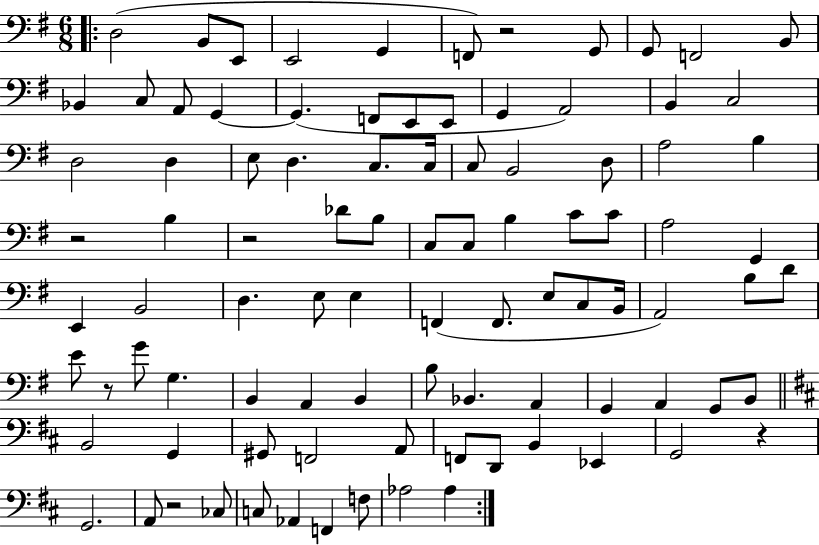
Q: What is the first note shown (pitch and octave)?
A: D3